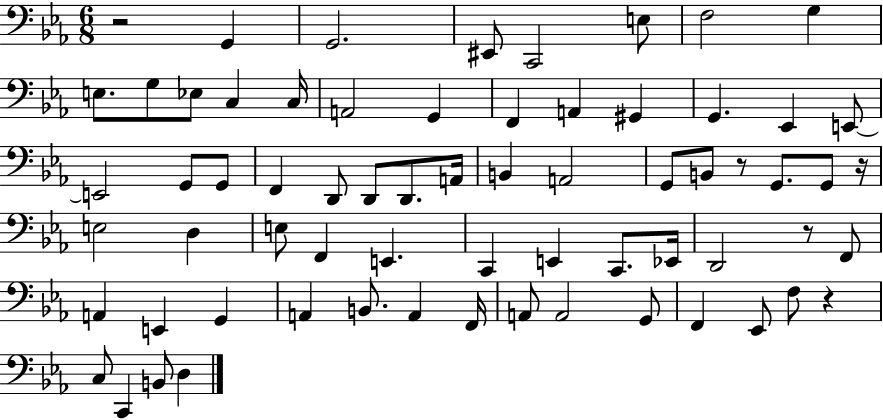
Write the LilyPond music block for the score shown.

{
  \clef bass
  \numericTimeSignature
  \time 6/8
  \key ees \major
  r2 g,4 | g,2. | eis,8 c,2 e8 | f2 g4 | \break e8. g8 ees8 c4 c16 | a,2 g,4 | f,4 a,4 gis,4 | g,4. ees,4 e,8~ | \break e,2 g,8 g,8 | f,4 d,8 d,8 d,8. a,16 | b,4 a,2 | g,8 b,8 r8 g,8. g,8 r16 | \break e2 d4 | e8 f,4 e,4. | c,4 e,4 c,8. ees,16 | d,2 r8 f,8 | \break a,4 e,4 g,4 | a,4 b,8. a,4 f,16 | a,8 a,2 g,8 | f,4 ees,8 f8 r4 | \break c8 c,4 b,8 d4 | \bar "|."
}